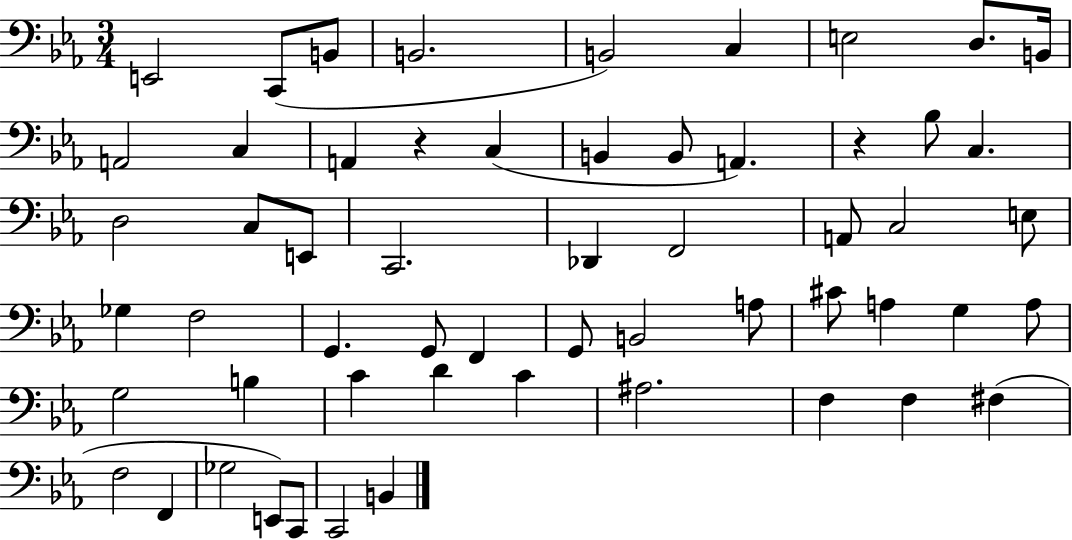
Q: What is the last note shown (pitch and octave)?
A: B2